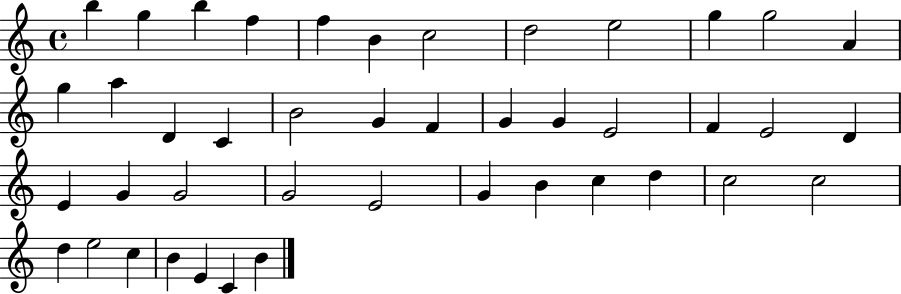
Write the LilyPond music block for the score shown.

{
  \clef treble
  \time 4/4
  \defaultTimeSignature
  \key c \major
  b''4 g''4 b''4 f''4 | f''4 b'4 c''2 | d''2 e''2 | g''4 g''2 a'4 | \break g''4 a''4 d'4 c'4 | b'2 g'4 f'4 | g'4 g'4 e'2 | f'4 e'2 d'4 | \break e'4 g'4 g'2 | g'2 e'2 | g'4 b'4 c''4 d''4 | c''2 c''2 | \break d''4 e''2 c''4 | b'4 e'4 c'4 b'4 | \bar "|."
}